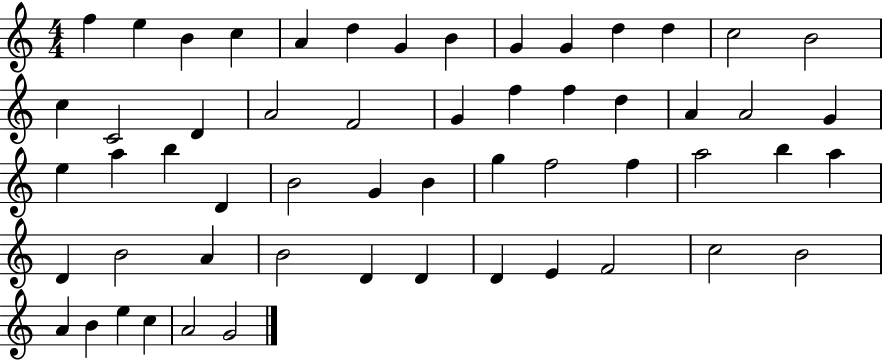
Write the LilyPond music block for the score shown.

{
  \clef treble
  \numericTimeSignature
  \time 4/4
  \key c \major
  f''4 e''4 b'4 c''4 | a'4 d''4 g'4 b'4 | g'4 g'4 d''4 d''4 | c''2 b'2 | \break c''4 c'2 d'4 | a'2 f'2 | g'4 f''4 f''4 d''4 | a'4 a'2 g'4 | \break e''4 a''4 b''4 d'4 | b'2 g'4 b'4 | g''4 f''2 f''4 | a''2 b''4 a''4 | \break d'4 b'2 a'4 | b'2 d'4 d'4 | d'4 e'4 f'2 | c''2 b'2 | \break a'4 b'4 e''4 c''4 | a'2 g'2 | \bar "|."
}